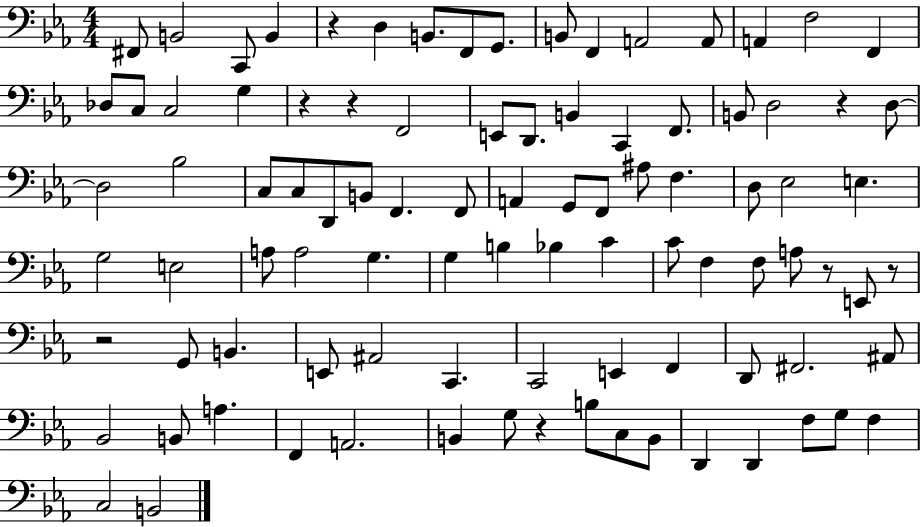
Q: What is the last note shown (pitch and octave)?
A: B2